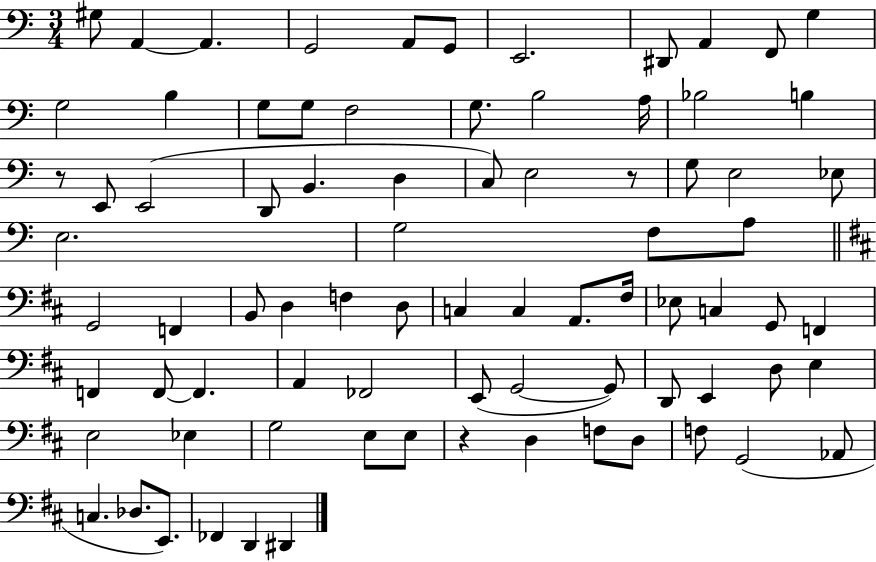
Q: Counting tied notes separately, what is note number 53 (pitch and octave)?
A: A2